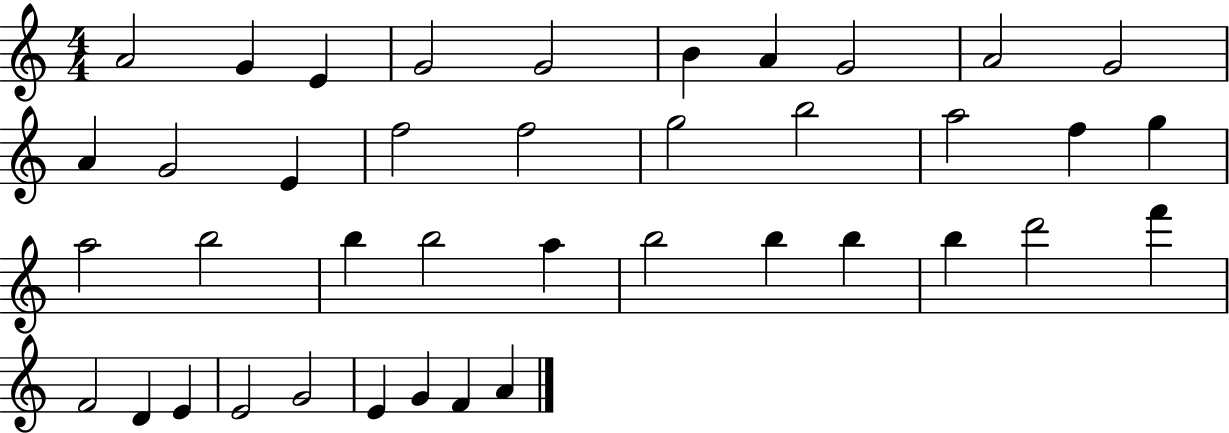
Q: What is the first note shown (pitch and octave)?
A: A4